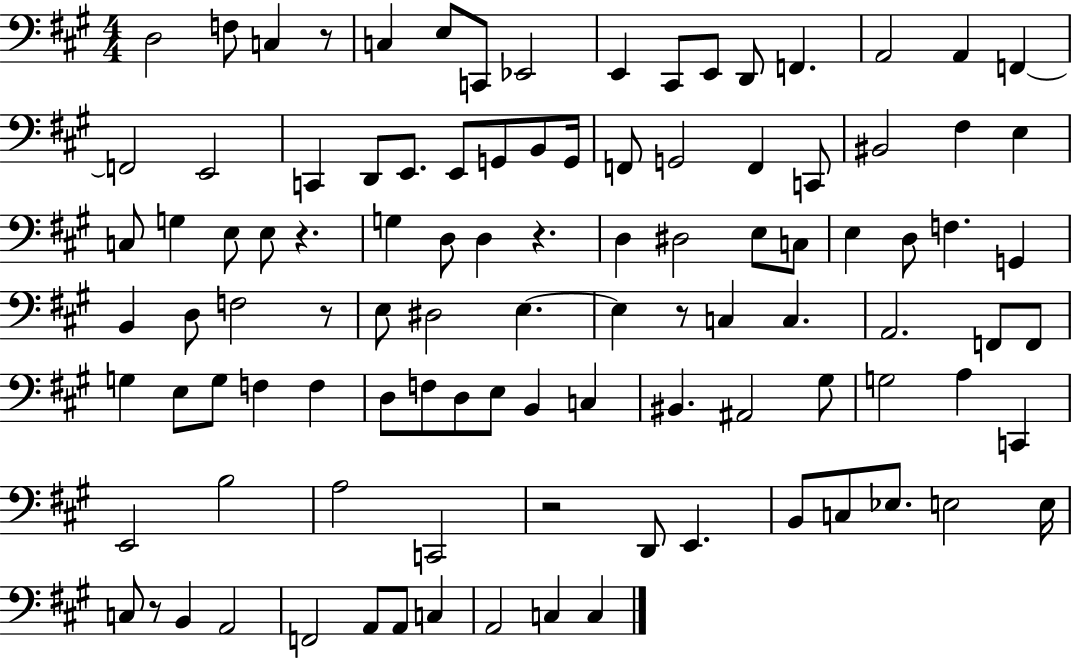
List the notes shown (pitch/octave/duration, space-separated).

D3/h F3/e C3/q R/e C3/q E3/e C2/e Eb2/h E2/q C#2/e E2/e D2/e F2/q. A2/h A2/q F2/q F2/h E2/h C2/q D2/e E2/e. E2/e G2/e B2/e G2/s F2/e G2/h F2/q C2/e B#2/h F#3/q E3/q C3/e G3/q E3/e E3/e R/q. G3/q D3/e D3/q R/q. D3/q D#3/h E3/e C3/e E3/q D3/e F3/q. G2/q B2/q D3/e F3/h R/e E3/e D#3/h E3/q. E3/q R/e C3/q C3/q. A2/h. F2/e F2/e G3/q E3/e G3/e F3/q F3/q D3/e F3/e D3/e E3/e B2/q C3/q B#2/q. A#2/h G#3/e G3/h A3/q C2/q E2/h B3/h A3/h C2/h R/h D2/e E2/q. B2/e C3/e Eb3/e. E3/h E3/s C3/e R/e B2/q A2/h F2/h A2/e A2/e C3/q A2/h C3/q C3/q